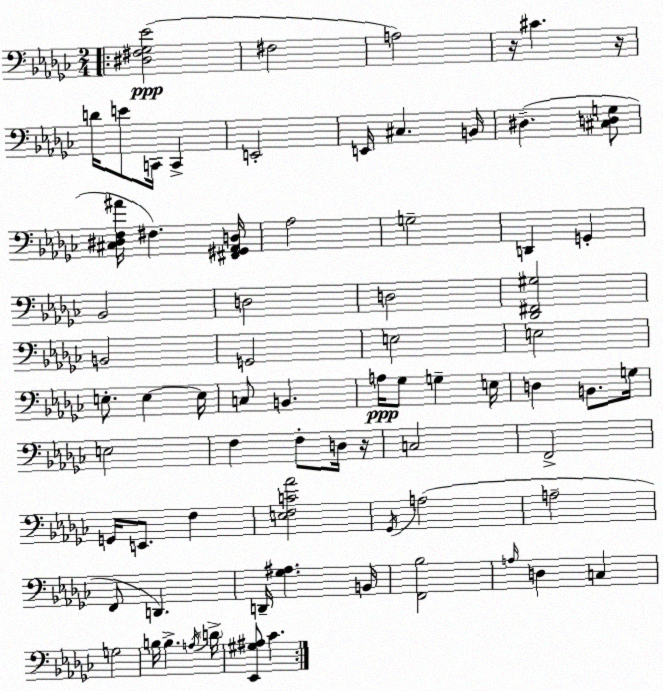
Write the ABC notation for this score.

X:1
T:
M:2/4
L:1/8
K:Ebm clef=bass
|: (!ppp![^D,^F,G,E]4 | ^F,4 | =A,4) | z/2 ^C3 z/2 |
=D/2 =E =C,,/2 !accent!=C,,2 | .=E,,4 | =E,,/2 ^C,3 =B,,/2 | (!tenuto!^D,3 [^C,=D,=G,] |
[^C,^D,F,^A]/2 ^F,3) [^F,,^G,,_A,,=D,]/2 | A,4 | !tenuto!=G,4 | =D,,2 .=G,,2 |
B,,4 | =D,4 | =D,4 | [D,,^F,,^G,]4 |
=B,,4 | =G,,4 | =E,4 | =E,4 |
.=E,3/2 =E,2- =E,/2 | =C, =B,,3 | !ppp!=A,/2 G, !tenuto!=G,2 =E,/2 | =D,2 =B,,3/2 =G,/2 |
=E,4 | F,2 .F, =D,/2 z/2 | =C,4 | !accent!F,,4 |
=G,,/2 =E,,3/2 F,2 | [=E,F,=CA]4 | {/G,,/2} (=A,4 | !tenuto!=A,4 |
F,, =D,,3) | !tenuto!=D,,/2 [G,^A,]3 =B,,/2 | [F,,B,]4 | {=A,/2} =D,2 =C,2 |
=G,4 | =B,/2 !accent!=B,3 {/=A,/2} !accent!=D/2 | [E,,^G,^A,] C3 :|